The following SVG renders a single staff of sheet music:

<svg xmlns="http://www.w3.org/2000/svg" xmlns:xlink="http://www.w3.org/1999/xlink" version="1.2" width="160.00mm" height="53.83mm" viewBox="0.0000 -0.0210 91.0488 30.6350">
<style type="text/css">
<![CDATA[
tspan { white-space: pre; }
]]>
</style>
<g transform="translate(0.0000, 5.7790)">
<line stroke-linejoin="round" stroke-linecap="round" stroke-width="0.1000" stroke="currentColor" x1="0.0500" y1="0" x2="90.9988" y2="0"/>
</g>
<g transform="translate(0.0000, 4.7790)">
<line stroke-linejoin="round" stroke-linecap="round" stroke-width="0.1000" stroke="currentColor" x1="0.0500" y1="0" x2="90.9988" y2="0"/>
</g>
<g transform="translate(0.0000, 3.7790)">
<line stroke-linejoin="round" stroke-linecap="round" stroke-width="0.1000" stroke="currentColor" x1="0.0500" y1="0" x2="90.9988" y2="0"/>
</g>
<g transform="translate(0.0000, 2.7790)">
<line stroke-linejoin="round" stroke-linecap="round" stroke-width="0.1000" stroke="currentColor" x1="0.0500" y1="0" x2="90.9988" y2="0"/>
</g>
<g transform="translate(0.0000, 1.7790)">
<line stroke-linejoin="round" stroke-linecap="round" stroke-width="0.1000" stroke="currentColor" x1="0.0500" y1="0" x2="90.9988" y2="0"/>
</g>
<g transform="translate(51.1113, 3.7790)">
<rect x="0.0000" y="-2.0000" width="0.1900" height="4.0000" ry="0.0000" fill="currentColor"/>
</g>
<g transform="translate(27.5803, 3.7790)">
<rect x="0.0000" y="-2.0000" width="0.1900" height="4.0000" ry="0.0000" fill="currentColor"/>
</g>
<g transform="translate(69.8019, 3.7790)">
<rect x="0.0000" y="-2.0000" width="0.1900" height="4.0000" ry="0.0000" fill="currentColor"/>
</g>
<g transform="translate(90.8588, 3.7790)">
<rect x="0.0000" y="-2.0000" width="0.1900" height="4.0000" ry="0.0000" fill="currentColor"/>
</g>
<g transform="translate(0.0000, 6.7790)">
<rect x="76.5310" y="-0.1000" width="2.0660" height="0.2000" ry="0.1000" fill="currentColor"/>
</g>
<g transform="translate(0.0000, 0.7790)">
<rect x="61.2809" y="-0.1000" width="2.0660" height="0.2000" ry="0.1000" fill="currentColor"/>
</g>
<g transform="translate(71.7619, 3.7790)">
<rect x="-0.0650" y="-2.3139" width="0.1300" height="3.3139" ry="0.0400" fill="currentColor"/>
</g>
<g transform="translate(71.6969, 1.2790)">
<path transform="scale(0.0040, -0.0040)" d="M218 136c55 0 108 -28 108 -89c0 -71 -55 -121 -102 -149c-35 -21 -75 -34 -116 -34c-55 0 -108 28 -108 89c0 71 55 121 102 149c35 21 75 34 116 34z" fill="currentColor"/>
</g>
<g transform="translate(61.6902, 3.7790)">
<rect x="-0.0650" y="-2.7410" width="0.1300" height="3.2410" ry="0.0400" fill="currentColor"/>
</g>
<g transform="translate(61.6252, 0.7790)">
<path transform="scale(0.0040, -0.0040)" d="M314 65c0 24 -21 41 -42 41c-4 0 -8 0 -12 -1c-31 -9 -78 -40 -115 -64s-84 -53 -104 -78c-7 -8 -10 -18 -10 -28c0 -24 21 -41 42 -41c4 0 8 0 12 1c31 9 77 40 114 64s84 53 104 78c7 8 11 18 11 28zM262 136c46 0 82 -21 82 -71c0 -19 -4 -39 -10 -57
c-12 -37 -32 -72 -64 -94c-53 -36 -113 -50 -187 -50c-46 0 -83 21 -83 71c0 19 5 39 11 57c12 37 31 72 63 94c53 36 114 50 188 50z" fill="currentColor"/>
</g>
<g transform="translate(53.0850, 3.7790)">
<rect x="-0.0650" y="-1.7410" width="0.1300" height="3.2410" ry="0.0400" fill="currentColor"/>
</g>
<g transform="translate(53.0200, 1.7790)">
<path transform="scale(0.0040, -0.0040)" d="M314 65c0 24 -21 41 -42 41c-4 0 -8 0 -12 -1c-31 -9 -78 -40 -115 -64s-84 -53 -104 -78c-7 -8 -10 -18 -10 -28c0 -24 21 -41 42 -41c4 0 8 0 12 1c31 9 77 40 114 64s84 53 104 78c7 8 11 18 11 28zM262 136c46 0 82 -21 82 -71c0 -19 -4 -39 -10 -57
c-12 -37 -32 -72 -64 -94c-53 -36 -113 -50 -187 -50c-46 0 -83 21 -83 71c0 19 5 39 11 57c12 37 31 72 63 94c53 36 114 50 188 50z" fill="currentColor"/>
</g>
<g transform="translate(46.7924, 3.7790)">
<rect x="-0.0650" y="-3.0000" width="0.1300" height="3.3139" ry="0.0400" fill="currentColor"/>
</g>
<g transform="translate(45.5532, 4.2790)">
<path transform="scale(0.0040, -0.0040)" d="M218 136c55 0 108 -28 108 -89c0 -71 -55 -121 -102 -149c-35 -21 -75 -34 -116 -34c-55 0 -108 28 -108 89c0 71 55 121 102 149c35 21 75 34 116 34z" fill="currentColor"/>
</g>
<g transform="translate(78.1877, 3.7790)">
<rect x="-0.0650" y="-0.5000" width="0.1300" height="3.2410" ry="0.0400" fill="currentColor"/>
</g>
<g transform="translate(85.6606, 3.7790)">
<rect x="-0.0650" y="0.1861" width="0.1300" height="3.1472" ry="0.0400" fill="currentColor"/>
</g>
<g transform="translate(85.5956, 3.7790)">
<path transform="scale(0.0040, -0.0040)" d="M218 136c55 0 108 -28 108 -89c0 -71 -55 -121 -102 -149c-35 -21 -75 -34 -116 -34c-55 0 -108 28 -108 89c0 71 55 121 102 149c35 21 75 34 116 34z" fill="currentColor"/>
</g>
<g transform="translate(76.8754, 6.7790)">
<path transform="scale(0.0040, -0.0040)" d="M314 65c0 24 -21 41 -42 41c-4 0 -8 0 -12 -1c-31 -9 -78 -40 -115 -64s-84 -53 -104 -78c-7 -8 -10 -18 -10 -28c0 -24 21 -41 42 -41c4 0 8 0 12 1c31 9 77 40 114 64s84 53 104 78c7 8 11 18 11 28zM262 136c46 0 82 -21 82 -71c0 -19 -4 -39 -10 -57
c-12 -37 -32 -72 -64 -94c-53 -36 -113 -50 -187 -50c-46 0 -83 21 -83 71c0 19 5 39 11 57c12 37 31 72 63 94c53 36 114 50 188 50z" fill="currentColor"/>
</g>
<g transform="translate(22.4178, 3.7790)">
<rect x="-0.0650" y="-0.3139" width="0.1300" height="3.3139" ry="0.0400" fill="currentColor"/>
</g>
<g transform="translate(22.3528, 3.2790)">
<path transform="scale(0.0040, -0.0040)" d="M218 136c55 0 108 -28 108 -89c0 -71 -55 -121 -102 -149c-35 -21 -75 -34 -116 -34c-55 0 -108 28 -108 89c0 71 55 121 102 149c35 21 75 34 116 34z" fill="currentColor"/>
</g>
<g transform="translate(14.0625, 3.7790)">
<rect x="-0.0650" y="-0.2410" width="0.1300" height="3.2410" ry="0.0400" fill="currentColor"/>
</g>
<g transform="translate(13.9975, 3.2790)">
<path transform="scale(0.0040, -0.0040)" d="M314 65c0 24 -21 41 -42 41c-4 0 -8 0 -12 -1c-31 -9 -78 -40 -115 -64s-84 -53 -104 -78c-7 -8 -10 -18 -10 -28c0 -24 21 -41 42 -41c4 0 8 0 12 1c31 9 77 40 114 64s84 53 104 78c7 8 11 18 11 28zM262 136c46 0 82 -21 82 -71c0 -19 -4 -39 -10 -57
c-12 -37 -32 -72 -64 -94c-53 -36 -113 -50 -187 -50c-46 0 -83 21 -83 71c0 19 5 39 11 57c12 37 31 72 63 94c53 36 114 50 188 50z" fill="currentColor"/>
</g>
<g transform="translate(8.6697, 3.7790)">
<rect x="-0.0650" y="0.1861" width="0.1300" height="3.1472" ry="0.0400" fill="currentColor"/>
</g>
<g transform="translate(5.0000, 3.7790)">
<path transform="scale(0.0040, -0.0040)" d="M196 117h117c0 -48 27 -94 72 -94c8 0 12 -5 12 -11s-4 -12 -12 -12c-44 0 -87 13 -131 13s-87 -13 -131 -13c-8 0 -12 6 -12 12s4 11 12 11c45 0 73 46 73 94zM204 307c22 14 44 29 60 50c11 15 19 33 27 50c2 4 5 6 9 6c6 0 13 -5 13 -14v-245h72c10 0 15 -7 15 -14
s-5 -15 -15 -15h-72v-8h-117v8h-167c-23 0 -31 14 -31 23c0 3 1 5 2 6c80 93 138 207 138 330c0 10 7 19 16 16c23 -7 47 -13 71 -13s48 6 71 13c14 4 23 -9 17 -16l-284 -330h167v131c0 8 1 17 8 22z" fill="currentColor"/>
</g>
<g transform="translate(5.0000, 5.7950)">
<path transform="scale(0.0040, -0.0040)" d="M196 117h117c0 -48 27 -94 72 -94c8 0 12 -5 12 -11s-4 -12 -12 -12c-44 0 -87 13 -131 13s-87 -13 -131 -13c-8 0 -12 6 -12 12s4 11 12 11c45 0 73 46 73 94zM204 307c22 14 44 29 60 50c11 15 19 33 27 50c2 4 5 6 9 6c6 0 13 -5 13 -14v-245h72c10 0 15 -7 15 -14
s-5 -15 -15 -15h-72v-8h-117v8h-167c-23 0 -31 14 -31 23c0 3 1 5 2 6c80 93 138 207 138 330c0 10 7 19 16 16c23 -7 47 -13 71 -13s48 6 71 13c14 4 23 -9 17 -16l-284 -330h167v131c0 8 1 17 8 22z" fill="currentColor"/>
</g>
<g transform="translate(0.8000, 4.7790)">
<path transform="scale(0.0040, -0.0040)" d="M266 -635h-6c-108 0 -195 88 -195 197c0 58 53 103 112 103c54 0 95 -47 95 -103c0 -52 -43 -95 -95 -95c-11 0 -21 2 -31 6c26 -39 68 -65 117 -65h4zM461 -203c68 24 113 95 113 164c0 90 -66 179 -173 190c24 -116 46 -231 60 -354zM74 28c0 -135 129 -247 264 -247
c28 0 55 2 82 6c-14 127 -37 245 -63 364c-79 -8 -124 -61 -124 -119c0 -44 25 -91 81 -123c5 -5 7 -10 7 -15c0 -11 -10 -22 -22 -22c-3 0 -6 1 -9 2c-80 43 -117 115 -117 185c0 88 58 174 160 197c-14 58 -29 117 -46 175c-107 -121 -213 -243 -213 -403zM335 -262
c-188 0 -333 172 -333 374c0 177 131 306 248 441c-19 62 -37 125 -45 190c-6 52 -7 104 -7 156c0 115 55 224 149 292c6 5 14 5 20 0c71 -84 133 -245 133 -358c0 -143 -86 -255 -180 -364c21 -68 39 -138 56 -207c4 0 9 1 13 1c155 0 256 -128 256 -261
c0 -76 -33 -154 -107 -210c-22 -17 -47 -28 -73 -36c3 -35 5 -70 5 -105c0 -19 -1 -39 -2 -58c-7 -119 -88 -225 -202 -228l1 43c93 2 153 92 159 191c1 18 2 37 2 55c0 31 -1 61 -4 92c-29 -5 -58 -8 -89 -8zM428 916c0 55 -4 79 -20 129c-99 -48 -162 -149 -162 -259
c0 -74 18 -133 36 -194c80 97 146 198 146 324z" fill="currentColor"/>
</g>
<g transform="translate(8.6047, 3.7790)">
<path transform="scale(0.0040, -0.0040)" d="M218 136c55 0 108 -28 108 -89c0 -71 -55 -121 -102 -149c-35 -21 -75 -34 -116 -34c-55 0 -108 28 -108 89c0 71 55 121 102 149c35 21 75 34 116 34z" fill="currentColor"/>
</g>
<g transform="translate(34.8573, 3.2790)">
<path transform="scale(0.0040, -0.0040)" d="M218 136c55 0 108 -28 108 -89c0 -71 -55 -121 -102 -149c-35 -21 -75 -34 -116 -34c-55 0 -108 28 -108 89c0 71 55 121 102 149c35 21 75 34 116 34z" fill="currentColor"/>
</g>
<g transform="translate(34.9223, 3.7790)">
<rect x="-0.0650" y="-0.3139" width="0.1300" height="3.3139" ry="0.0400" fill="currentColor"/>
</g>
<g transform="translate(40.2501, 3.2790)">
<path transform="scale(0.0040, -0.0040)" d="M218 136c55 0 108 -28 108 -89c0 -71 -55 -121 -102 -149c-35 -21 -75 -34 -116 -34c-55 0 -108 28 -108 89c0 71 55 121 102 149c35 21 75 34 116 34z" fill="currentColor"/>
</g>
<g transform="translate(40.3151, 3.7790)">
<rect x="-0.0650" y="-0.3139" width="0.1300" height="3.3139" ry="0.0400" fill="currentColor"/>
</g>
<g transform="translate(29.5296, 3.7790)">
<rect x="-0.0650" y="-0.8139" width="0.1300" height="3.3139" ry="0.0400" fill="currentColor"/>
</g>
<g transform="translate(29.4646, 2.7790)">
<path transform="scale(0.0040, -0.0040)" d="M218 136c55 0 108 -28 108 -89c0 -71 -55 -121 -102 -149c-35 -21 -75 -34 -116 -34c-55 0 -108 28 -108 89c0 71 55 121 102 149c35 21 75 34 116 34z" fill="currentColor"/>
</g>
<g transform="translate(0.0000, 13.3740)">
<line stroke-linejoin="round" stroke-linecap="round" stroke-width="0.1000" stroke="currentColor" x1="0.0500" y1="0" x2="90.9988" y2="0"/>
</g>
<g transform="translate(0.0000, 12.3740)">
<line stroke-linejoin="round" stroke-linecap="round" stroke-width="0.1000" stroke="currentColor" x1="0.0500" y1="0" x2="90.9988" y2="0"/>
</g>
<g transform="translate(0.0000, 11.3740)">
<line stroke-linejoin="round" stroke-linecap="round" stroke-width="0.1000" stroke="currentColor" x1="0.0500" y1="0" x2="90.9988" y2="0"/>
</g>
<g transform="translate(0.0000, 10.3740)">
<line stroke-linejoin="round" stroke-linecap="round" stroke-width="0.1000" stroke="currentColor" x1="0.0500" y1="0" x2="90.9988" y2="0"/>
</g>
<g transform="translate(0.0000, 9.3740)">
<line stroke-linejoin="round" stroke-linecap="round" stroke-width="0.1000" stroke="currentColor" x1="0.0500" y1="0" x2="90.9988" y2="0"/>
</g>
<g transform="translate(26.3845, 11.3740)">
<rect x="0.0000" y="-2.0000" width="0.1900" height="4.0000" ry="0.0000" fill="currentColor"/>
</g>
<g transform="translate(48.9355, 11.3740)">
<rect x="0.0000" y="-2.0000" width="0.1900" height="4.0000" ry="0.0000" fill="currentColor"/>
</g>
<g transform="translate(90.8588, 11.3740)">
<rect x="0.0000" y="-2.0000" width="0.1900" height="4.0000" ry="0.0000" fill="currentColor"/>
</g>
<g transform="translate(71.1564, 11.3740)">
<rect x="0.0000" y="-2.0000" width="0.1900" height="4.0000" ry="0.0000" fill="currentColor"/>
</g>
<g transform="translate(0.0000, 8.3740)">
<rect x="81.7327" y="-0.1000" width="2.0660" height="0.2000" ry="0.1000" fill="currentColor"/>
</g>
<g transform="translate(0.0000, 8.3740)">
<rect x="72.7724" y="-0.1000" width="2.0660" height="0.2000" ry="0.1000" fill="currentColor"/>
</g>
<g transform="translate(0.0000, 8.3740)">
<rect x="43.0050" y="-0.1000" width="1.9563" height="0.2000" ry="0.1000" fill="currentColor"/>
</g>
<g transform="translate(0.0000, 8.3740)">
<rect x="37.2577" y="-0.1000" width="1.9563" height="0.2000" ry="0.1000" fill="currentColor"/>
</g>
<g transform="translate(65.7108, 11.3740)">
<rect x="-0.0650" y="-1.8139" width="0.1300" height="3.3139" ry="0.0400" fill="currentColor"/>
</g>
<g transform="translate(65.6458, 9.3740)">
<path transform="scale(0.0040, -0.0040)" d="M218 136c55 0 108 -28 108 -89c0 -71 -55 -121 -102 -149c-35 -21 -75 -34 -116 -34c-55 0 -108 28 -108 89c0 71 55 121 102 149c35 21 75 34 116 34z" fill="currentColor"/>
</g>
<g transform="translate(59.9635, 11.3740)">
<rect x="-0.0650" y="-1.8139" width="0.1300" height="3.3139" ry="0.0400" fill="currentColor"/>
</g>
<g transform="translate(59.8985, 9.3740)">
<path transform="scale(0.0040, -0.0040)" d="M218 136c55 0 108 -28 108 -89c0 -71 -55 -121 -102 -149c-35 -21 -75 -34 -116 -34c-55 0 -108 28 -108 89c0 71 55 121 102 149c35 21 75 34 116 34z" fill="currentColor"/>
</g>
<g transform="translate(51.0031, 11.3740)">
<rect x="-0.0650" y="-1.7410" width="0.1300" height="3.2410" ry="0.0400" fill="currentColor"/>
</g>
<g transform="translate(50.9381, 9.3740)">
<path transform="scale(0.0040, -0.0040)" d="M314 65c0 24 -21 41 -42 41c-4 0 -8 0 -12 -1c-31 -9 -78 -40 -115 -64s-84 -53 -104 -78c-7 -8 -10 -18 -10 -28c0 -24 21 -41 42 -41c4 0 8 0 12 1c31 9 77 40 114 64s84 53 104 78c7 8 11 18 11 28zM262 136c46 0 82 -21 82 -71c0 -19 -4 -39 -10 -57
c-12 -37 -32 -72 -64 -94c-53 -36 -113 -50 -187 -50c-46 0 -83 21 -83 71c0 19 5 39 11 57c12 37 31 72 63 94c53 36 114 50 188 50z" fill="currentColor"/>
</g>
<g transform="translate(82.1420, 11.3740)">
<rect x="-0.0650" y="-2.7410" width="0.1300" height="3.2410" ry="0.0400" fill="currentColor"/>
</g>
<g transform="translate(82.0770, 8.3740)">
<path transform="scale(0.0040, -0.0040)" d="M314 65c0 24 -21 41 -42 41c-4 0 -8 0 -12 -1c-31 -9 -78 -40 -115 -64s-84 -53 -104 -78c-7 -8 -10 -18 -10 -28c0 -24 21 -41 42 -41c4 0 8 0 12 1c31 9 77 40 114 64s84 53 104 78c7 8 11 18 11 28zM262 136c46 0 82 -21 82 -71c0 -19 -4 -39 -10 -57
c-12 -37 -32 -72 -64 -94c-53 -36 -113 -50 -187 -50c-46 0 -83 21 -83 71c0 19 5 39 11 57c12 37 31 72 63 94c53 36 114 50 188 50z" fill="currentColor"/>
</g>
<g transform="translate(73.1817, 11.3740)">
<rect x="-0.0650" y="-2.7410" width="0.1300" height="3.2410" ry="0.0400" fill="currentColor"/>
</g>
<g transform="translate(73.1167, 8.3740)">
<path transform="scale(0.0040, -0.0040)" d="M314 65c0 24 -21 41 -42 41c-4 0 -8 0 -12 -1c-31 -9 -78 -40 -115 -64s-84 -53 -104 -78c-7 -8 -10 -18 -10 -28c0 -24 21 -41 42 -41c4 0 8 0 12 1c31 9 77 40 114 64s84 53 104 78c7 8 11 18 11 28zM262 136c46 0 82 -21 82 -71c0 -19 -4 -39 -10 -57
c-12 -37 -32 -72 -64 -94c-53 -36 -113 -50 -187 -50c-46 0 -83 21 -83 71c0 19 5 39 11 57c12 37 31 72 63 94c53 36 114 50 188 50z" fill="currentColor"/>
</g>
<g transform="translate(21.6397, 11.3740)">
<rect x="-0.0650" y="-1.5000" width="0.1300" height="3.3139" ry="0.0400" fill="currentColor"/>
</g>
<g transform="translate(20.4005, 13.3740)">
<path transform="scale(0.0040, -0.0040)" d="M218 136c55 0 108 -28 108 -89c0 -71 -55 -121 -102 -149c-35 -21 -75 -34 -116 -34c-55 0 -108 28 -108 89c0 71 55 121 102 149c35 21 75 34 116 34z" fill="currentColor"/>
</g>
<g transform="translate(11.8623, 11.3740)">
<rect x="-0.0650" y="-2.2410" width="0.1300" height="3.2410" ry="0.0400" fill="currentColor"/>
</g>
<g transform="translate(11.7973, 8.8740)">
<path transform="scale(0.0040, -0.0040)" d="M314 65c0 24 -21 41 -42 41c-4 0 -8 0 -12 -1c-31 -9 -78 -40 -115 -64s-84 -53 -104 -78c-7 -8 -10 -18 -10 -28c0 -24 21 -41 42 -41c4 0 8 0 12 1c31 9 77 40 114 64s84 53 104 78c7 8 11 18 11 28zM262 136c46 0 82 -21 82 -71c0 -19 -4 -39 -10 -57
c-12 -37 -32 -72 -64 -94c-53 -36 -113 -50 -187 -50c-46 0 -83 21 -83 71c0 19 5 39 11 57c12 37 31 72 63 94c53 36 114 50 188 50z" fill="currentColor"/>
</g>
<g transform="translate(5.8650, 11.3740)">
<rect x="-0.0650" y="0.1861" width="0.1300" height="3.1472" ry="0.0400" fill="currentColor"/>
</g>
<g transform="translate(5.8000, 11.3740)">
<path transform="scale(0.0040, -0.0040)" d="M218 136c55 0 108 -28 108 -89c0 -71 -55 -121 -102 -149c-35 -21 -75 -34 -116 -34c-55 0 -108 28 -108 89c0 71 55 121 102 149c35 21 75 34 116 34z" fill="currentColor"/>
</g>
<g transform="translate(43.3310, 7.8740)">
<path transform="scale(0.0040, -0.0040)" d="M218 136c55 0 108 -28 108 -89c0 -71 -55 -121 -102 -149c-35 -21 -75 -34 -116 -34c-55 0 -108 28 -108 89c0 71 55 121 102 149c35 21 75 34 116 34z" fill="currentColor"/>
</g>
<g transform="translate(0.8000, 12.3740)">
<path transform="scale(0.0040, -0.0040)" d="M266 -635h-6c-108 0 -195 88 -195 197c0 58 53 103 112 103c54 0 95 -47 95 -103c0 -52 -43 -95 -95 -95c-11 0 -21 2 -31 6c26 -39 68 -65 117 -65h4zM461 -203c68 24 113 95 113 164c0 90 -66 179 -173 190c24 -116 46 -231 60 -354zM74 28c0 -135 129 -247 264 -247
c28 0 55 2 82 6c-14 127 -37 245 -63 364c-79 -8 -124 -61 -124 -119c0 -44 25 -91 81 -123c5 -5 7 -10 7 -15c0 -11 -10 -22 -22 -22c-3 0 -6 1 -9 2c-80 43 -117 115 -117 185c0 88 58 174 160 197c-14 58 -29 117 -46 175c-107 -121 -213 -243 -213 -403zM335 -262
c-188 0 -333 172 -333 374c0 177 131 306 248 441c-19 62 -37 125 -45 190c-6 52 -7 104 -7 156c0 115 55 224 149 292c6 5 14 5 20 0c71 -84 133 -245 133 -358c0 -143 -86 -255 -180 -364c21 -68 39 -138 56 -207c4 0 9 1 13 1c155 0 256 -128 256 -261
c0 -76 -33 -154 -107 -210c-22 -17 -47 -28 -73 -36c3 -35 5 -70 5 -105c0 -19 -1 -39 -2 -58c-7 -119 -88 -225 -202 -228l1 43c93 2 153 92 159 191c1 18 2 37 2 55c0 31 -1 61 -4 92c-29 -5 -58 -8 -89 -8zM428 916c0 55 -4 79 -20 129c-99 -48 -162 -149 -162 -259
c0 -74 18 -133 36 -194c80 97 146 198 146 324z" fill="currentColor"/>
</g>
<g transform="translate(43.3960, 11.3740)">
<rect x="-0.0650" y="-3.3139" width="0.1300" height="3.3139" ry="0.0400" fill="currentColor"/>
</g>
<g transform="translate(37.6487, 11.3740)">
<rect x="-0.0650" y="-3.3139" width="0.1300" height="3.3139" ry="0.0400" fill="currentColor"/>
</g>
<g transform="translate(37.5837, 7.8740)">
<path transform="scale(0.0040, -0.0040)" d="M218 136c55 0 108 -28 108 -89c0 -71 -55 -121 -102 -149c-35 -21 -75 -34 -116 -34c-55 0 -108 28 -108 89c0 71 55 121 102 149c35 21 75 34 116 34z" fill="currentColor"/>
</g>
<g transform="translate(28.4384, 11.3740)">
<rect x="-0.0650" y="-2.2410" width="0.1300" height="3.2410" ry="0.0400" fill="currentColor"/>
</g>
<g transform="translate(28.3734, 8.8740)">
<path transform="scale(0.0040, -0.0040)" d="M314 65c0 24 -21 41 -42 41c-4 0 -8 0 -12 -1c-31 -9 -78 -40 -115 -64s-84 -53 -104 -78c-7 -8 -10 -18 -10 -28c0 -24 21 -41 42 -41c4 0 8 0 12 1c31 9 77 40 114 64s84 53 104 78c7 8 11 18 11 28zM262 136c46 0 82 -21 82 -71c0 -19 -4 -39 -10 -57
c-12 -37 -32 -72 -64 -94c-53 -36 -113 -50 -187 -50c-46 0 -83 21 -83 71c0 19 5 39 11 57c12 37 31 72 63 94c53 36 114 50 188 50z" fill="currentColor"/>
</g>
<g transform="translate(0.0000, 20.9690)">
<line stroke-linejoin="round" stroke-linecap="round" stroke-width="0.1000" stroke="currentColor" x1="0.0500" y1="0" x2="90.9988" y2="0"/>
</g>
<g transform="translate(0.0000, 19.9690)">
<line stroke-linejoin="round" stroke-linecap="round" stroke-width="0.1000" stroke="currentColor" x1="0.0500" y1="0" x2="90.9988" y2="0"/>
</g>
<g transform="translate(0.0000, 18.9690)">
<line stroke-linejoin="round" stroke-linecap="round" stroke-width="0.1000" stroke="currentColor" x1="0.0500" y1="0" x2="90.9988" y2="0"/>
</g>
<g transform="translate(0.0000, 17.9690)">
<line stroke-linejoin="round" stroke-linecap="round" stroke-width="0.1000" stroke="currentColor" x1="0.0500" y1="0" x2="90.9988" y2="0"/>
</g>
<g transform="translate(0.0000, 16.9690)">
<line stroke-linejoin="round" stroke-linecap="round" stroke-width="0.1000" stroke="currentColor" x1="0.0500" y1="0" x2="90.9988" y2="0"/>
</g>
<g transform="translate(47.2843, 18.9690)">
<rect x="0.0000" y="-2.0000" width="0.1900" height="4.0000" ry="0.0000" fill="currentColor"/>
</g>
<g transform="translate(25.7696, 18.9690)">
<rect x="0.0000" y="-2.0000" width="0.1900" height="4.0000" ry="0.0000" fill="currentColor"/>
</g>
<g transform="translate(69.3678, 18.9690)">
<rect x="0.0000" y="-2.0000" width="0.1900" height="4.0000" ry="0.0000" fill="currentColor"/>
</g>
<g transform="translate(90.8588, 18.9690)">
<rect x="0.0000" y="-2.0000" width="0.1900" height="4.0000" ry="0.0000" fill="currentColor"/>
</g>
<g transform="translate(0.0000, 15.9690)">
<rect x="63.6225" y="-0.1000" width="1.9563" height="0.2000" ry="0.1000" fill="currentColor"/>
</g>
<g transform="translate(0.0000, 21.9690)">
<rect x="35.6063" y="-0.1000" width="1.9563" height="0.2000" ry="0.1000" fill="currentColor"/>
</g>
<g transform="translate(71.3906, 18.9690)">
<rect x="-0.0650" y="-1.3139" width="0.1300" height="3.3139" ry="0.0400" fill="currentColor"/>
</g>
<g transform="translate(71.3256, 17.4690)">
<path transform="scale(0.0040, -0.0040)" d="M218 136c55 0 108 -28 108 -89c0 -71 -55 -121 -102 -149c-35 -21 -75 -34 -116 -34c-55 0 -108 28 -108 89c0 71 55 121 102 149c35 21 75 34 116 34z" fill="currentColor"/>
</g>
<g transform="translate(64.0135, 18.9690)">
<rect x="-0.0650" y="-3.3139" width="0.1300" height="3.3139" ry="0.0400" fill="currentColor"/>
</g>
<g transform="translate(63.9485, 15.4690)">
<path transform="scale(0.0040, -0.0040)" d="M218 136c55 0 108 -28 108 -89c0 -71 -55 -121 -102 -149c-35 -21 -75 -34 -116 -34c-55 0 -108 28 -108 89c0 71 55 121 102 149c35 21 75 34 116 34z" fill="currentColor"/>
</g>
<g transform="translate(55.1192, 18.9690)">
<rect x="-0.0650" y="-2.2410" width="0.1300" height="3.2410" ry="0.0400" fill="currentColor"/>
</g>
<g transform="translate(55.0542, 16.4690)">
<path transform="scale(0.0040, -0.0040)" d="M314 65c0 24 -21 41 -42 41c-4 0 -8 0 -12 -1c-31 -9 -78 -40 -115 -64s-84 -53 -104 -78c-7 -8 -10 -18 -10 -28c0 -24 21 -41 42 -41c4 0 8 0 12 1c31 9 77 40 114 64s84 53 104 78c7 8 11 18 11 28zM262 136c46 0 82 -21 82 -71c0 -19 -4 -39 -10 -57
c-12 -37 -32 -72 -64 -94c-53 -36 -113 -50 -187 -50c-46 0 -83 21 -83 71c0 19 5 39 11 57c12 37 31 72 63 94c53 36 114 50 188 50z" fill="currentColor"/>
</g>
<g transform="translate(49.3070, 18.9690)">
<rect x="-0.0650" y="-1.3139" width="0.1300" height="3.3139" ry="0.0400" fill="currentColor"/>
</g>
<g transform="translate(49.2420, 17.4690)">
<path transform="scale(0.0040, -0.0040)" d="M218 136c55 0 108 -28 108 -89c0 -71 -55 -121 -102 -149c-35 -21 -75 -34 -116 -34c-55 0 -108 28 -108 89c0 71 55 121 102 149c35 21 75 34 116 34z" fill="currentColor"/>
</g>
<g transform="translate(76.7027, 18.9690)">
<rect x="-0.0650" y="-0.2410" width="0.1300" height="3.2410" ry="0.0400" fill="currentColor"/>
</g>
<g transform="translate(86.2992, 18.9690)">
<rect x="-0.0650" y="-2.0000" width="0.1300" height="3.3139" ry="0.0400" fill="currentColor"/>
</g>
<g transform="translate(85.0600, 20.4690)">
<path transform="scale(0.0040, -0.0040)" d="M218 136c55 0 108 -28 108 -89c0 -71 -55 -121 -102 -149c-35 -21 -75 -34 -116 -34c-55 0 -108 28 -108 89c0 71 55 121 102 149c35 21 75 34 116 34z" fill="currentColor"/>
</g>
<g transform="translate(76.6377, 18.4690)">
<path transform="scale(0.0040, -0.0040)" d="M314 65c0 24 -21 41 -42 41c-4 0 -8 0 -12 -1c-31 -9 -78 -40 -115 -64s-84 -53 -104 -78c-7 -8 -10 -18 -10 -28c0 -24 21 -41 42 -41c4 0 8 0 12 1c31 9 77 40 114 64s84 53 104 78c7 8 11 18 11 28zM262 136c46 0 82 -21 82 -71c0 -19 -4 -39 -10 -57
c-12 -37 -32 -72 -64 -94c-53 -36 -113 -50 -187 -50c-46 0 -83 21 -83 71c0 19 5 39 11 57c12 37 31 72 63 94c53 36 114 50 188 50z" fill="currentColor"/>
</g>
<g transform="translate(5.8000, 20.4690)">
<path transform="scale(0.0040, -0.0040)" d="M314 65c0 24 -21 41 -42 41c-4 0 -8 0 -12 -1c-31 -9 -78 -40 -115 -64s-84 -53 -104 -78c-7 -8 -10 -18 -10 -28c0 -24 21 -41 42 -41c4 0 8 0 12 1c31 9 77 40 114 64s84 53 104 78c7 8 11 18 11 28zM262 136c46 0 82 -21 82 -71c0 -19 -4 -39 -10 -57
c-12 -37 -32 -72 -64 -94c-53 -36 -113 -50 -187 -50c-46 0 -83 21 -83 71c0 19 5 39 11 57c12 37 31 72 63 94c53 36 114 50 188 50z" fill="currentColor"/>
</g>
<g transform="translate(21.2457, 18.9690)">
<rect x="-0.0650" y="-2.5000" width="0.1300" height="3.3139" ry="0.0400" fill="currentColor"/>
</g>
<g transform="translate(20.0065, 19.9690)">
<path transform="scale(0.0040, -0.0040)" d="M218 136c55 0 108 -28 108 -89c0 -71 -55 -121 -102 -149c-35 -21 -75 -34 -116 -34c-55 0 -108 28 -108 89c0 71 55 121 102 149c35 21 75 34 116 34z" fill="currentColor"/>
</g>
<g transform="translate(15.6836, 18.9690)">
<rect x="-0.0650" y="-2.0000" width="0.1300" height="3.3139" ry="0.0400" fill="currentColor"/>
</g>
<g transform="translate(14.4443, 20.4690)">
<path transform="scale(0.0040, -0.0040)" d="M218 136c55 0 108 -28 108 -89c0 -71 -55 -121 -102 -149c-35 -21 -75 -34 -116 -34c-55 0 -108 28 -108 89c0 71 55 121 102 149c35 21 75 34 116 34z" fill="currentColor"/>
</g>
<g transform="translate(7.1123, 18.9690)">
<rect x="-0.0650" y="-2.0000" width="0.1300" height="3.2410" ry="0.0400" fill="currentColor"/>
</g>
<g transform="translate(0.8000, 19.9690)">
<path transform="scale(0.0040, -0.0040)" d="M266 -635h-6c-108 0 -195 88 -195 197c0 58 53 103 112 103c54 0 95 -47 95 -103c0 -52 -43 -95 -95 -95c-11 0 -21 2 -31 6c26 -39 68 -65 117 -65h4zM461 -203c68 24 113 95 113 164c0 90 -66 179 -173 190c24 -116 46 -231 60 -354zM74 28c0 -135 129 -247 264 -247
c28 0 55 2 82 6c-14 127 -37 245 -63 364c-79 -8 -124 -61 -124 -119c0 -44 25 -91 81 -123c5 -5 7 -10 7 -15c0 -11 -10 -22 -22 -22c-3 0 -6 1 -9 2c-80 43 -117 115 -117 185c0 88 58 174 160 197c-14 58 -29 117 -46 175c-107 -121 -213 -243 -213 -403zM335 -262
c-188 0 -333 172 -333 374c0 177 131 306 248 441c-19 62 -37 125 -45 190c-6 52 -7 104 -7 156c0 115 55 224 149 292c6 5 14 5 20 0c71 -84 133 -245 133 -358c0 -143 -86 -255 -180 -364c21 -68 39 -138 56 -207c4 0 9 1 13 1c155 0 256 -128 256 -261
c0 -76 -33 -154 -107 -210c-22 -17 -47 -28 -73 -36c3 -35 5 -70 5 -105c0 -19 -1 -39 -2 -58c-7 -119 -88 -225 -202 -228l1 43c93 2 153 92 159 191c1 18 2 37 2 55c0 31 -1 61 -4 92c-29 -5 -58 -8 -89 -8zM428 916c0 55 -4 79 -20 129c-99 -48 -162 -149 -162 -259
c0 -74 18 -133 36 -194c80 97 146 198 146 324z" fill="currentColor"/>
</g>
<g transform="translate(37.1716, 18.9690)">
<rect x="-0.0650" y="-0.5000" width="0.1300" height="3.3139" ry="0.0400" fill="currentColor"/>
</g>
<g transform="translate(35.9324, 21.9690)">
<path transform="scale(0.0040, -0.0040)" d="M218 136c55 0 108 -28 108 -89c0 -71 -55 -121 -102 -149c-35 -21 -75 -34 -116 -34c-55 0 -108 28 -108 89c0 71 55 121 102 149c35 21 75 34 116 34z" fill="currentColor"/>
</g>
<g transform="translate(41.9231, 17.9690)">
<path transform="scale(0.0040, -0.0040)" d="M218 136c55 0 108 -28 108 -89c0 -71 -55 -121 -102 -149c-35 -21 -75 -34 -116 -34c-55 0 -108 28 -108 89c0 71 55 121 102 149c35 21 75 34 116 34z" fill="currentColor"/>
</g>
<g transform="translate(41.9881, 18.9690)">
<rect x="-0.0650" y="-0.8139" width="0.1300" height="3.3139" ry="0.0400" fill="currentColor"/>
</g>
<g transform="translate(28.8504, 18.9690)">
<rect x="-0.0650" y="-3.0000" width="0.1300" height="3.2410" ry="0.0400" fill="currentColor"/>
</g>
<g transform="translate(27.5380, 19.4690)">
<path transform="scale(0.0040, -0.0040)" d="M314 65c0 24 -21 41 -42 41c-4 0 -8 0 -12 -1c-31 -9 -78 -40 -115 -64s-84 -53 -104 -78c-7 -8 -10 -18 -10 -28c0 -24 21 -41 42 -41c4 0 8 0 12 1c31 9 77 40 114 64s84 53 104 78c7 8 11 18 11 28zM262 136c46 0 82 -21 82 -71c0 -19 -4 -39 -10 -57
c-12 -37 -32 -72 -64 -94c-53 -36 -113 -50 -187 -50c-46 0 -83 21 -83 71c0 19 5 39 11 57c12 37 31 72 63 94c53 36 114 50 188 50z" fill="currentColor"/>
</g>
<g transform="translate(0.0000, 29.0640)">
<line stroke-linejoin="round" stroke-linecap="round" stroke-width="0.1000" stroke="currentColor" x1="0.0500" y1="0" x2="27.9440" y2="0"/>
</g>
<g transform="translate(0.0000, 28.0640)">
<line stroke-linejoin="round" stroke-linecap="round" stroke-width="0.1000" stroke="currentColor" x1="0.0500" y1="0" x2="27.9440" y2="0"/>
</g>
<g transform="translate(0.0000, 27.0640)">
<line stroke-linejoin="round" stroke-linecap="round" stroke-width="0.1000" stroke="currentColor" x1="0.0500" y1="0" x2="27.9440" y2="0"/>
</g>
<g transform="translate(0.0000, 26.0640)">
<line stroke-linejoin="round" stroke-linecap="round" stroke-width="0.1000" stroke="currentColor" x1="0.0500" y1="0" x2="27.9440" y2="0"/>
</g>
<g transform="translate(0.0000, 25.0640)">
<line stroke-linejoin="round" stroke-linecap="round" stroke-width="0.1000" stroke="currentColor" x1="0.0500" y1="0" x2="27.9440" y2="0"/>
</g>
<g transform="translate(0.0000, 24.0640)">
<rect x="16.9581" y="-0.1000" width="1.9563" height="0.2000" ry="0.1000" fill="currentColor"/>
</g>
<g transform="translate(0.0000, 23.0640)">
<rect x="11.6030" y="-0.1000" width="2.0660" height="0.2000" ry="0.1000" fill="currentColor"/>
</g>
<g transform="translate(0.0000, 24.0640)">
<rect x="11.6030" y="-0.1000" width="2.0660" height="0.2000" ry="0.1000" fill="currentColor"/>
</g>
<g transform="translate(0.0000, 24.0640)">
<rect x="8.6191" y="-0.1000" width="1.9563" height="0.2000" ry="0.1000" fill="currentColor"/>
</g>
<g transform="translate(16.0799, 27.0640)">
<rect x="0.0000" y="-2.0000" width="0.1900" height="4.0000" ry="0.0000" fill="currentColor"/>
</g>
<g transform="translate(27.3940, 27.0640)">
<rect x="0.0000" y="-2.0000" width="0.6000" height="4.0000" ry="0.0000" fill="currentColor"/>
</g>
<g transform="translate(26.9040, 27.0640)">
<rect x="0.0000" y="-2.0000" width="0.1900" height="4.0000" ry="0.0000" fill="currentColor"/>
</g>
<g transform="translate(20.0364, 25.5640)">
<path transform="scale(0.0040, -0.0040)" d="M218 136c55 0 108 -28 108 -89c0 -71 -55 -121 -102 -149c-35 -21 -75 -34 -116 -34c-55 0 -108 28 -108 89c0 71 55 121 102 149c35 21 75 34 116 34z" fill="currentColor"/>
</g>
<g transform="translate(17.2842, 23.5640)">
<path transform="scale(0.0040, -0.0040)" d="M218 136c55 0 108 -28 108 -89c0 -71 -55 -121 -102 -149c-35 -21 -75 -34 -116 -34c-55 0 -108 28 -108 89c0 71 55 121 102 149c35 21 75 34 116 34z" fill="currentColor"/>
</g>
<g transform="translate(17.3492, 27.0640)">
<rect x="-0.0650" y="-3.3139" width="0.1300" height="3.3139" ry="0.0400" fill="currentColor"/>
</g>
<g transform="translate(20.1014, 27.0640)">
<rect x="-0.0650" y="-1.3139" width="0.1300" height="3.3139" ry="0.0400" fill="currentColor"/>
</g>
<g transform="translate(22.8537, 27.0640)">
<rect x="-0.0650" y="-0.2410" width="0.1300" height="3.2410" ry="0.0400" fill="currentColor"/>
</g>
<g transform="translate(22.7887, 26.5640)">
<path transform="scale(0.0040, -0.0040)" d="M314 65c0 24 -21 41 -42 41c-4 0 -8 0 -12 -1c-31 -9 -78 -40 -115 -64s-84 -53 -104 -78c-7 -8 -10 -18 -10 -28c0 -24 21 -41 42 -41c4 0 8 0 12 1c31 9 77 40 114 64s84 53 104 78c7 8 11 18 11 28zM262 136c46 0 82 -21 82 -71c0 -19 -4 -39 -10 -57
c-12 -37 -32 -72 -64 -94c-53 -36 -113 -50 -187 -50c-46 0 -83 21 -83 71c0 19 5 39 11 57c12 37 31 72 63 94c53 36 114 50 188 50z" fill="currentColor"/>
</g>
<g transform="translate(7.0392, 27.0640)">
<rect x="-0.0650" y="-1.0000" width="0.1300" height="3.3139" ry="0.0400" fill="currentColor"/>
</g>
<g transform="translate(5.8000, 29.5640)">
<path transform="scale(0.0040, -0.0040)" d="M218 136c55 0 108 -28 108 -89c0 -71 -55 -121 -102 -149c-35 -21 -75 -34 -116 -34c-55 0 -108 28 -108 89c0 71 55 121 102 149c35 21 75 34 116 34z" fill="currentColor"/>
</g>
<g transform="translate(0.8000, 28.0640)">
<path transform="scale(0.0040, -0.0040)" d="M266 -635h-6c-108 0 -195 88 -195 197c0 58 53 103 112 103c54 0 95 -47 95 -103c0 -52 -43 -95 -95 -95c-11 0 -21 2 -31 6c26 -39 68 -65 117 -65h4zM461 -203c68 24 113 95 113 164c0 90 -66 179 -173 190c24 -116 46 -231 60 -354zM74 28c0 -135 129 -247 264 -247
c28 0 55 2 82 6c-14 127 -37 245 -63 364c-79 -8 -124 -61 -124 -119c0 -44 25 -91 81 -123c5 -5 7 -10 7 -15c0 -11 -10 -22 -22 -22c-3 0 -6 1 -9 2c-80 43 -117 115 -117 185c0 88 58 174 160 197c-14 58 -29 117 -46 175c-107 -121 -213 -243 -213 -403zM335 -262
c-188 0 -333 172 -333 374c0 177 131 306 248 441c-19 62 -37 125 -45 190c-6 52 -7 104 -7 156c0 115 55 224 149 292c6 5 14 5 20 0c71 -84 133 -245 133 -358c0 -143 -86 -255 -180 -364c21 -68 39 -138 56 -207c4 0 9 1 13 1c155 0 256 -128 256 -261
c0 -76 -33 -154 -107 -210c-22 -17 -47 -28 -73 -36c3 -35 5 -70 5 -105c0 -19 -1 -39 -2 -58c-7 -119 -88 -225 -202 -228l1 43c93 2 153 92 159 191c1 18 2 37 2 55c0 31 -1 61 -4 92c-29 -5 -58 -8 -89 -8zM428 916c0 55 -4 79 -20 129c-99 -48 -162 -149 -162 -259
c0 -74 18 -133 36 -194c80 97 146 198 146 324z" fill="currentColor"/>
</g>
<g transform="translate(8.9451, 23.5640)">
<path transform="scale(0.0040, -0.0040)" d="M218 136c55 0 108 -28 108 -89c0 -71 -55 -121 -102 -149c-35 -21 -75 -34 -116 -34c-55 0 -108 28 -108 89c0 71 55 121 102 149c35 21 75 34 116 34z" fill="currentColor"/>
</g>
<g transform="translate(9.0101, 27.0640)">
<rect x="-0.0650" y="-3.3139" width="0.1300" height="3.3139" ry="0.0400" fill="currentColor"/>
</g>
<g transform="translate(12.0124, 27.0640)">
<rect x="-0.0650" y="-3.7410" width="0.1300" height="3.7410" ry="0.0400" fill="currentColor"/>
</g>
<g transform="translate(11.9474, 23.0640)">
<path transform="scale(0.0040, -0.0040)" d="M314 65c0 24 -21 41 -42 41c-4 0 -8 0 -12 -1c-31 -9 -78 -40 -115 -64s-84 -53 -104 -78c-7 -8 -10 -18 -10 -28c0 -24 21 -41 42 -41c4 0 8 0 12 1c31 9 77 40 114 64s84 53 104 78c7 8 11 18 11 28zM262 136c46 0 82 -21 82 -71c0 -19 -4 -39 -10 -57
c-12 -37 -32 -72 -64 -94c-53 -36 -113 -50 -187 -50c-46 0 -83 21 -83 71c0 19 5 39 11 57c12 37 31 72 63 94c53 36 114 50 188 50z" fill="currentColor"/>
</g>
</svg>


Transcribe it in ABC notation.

X:1
T:
M:4/4
L:1/8
K:C
B2 c4 c2 | d2 c2 c2 A2 | f4 a4 | g2 C4 B2 |
B2 g4 E2 | g4 b2 b2 | f4 f2 f2 | a4 a4 |
F4 F2 G2 | A4 C2 d2 | e2 g4 b2 | e2 c4 F2 |
D2 b2 c'4 | b2 e2 c4 |]